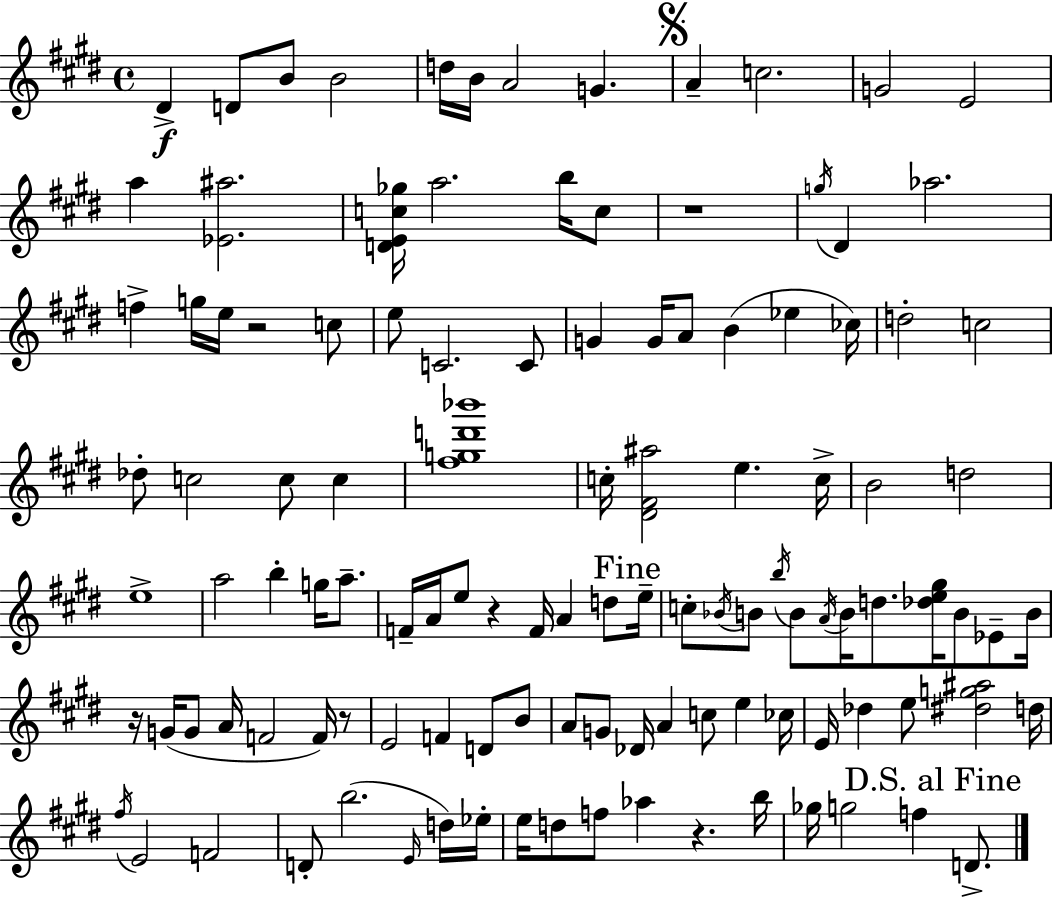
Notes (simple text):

D#4/q D4/e B4/e B4/h D5/s B4/s A4/h G4/q. A4/q C5/h. G4/h E4/h A5/q [Eb4,A#5]/h. [D4,E4,C5,Gb5]/s A5/h. B5/s C5/e R/w {G5/s} D#4/q Ab5/h. F5/q G5/s E5/s R/h C5/e E5/e C4/h. C4/e G4/q G4/s A4/e B4/q Eb5/q Cb5/s D5/h C5/h Db5/e C5/h C5/e C5/q [F#5,G5,D6,Bb6]/w C5/s [D#4,F#4,A#5]/h E5/q. C5/s B4/h D5/h E5/w A5/h B5/q G5/s A5/e. F4/s A4/s E5/e R/q F4/s A4/q D5/e E5/s C5/e {Bb4/s} B4/e {B5/s} B4/e {A4/s} B4/s D5/e. [Db5,E5,G#5]/s B4/e Eb4/e B4/s R/s G4/s G4/e A4/s F4/h F4/s R/e E4/h F4/q D4/e B4/e A4/e G4/e Db4/s A4/q C5/e E5/q Cb5/s E4/s Db5/q E5/e [D#5,G5,A#5]/h D5/s {F#5/s} E4/h F4/h D4/e B5/h. {E4/s} D5/s Eb5/s E5/s D5/e F5/e Ab5/q R/q. B5/s Gb5/s G5/h F5/q D4/e.